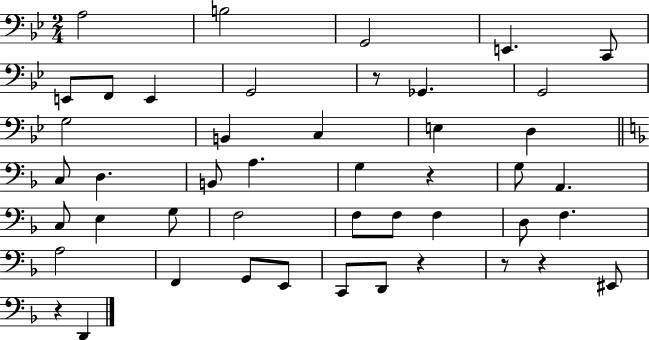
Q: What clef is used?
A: bass